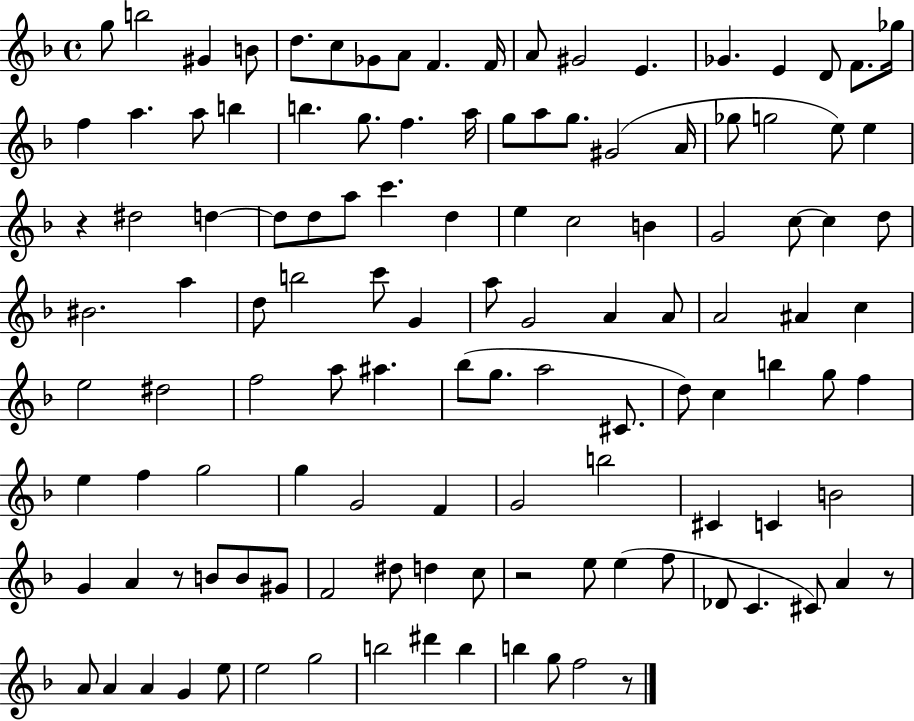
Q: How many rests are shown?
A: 5